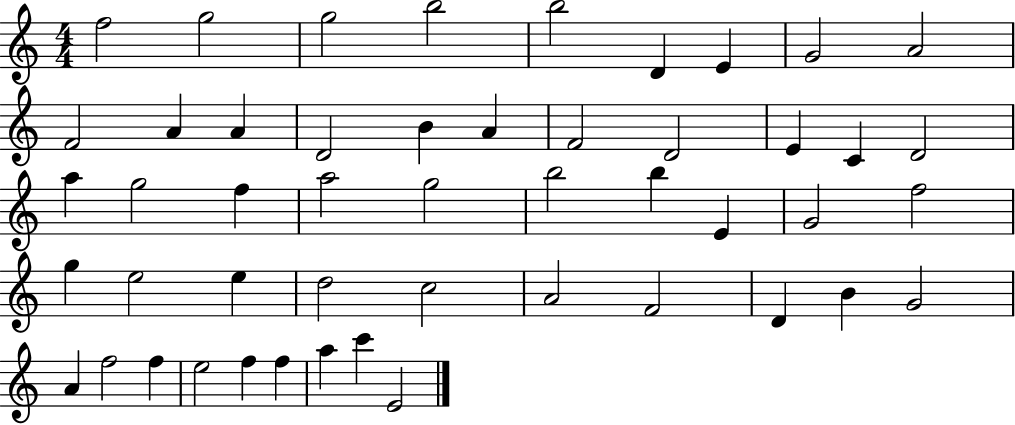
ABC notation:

X:1
T:
M:4/4
L:1/8
K:C
f4 g4 | g4 b4 | b4 D2 E2 | G4 A4 |
F4 A2 A2 | D4 B2 A2 | F4 D4 | E2 C2 D4 |
a2 g4 f2 | a4 g4 | b4 b2 E2 | G4 f4 |
g2 e4 e2 | d4 c4 | A4 F4 | D2 B2 G4 |
A2 f4 f2 | e4 f2 f2 | a2 c'2 E4 |]